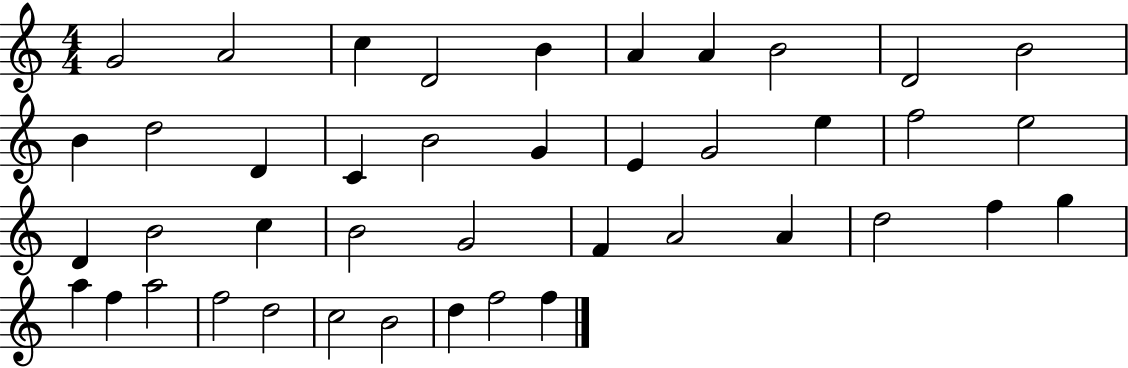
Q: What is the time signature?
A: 4/4